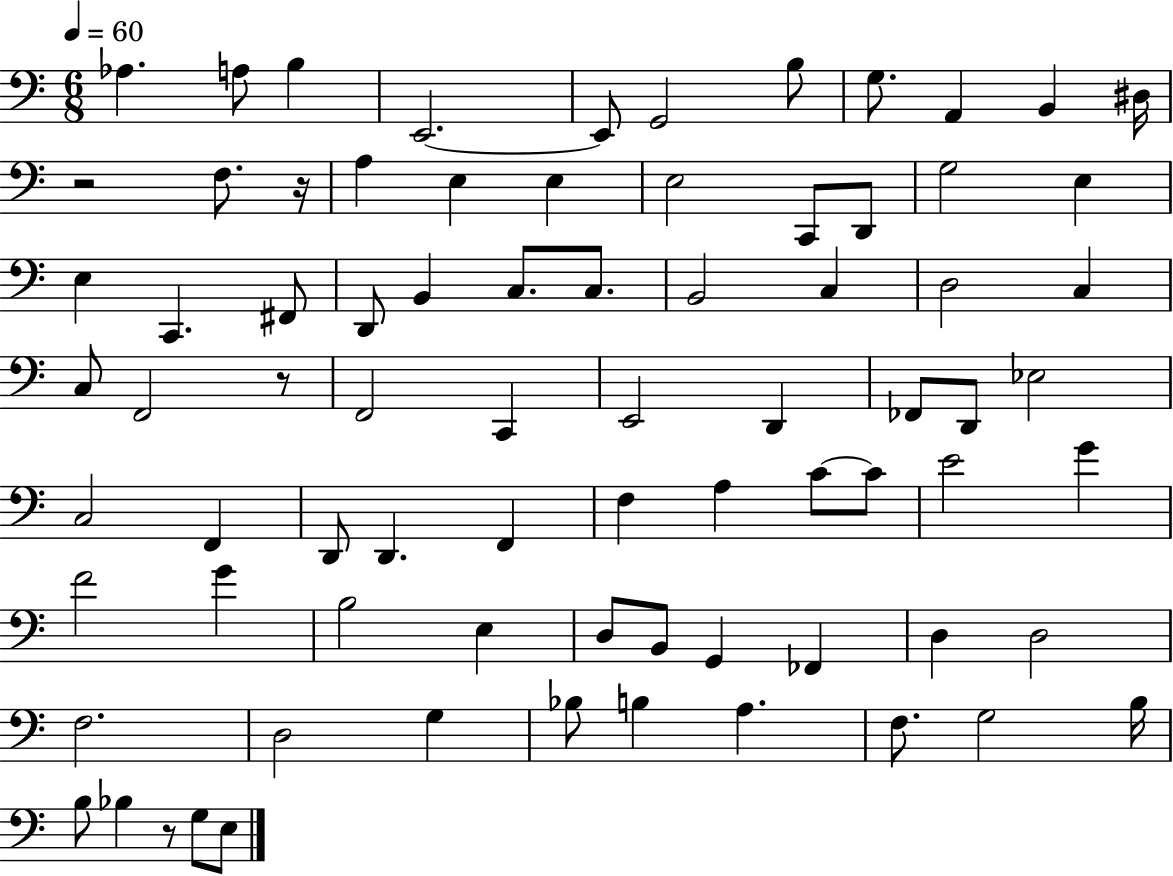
X:1
T:
M:6/8
L:1/8
Q:1/4=60
K:C clef=bass
_A,3 =A, B,2 | E,,6- | E,, G,,4 B, | G,3/2 A,,2 B,,2 ^D,/2 |
z4 F,3/2 z/2 | A,2 E,2 E,2 | E,4 C,, D,, | G,4 E,2 |
E,2 C,,3 ^F,, | D,, B,,2 C,3/2 C,3/2 | B,,4 C,2 | D,4 C,2 |
C, F,,4 z | F,,4 C,,2 | E,,4 D,,2 | _F,, D,, _E,4 |
C,4 F,,2 | D,, D,,3 F,,2 | F,2 A,2 C- C | E4 G2 |
F4 G2 | B,4 E,2 | D, B,, G,,2 _F,,2 | D,2 D,4 |
F,6 | D,4 G,2 | _B, =B,2 A,3 | F,3/2 G,4 B,/2 |
B, _B,2 z G, E, |]